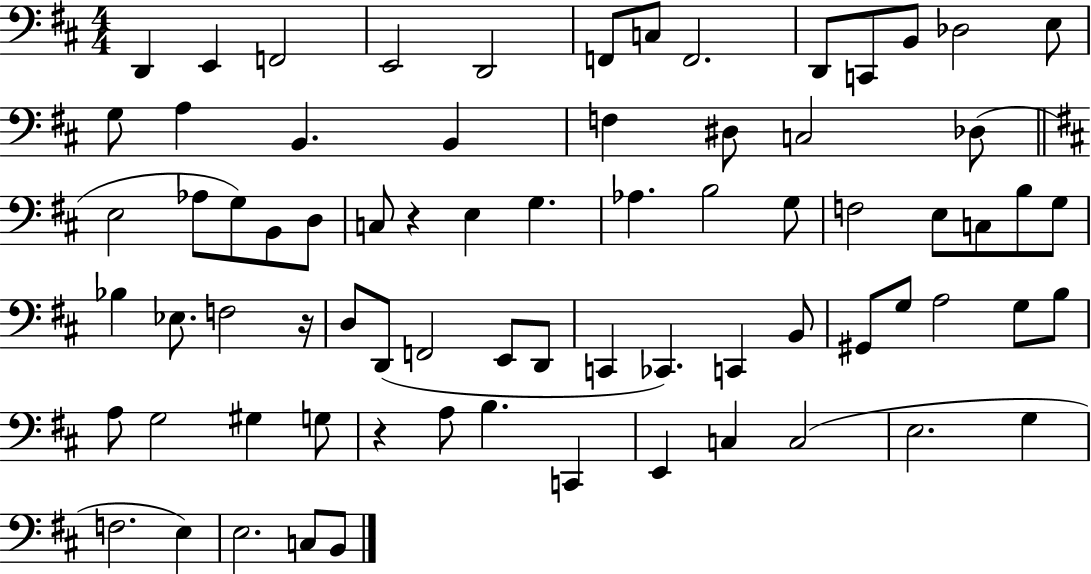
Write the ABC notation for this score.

X:1
T:
M:4/4
L:1/8
K:D clef=bass
D,,2 E,,2 =F,,4 | E,,4 D,,4 | =F,, =C, =F,,6 | D,, =C,, B,, _D,4 E, |
G, A,2 B,,3 B,,2 | =F,2 ^D, =C,4 (_D, ||
K:D clef=bass
E,4 _A, G,) B,, D, | =C, z2 E,2 G,3 | _A,3 B,4 G, | =F,4 E, =C, B, G, |
_B,2 _E,3/2 =F,4 z/2 | D, (D,, =F,,4 E,, D,, | =C,,2 _C,,3) =C,,2 B,, | ^G,, =G, A,4 =G, B, |
A, G,4 ^G,2 =G, | z2 A, B,3 =C,,2 | E,,2 =C,2 (=C,4 | E,6 G,2 |
=F,6 E,2) | E,6 =C, B,, |]